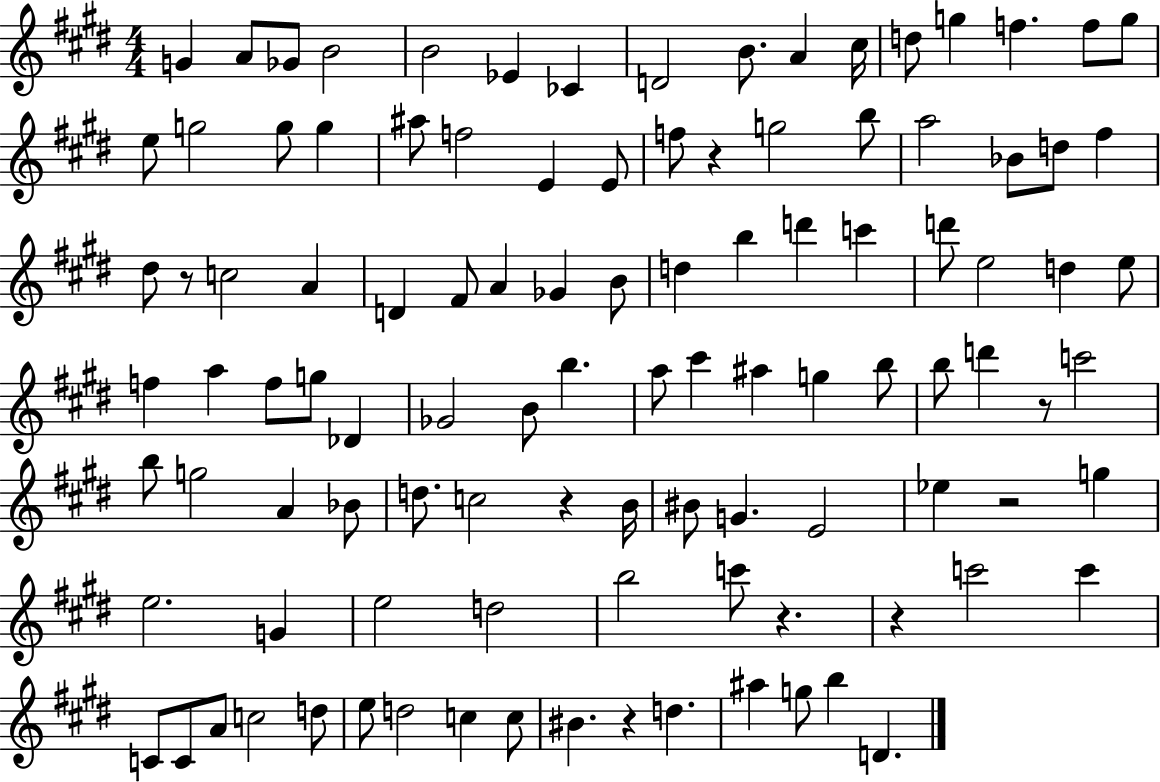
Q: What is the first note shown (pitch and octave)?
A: G4